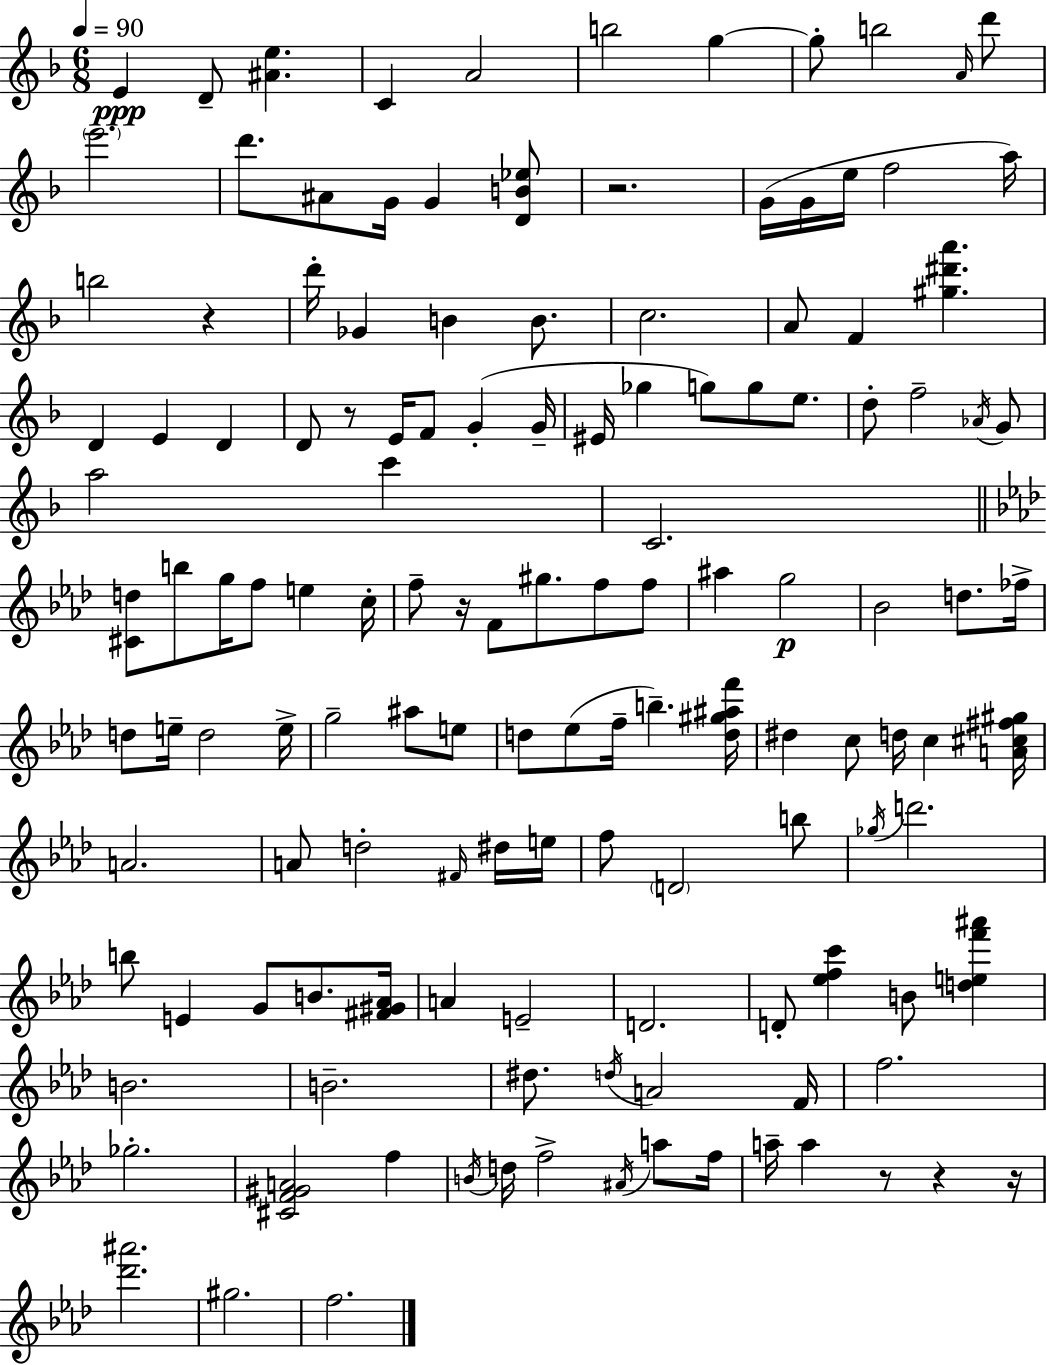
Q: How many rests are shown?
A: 7